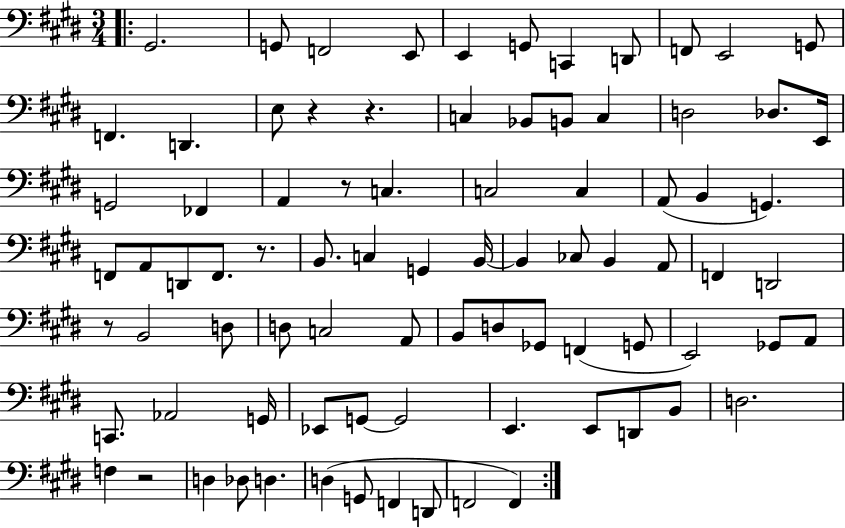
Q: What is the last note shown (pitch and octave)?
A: F2